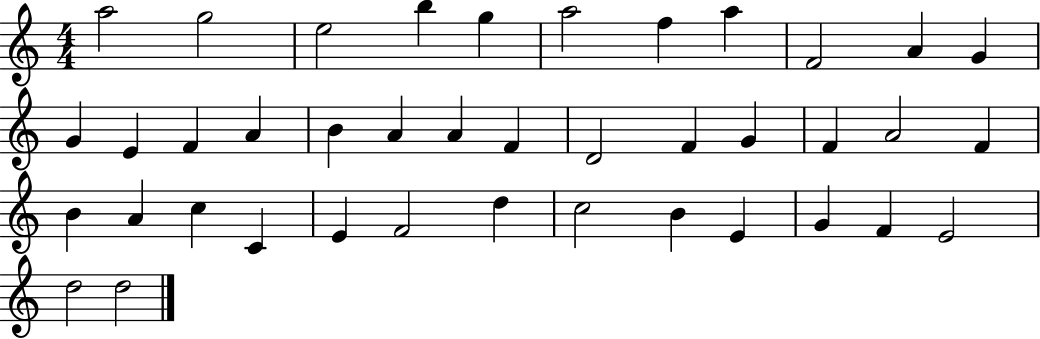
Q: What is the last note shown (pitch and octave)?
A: D5